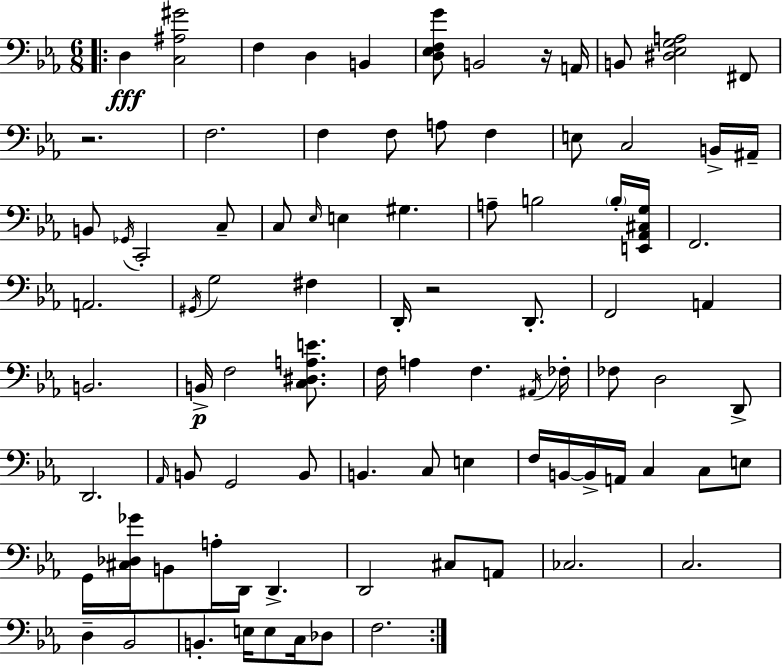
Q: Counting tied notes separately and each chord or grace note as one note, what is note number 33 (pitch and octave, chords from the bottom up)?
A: F2